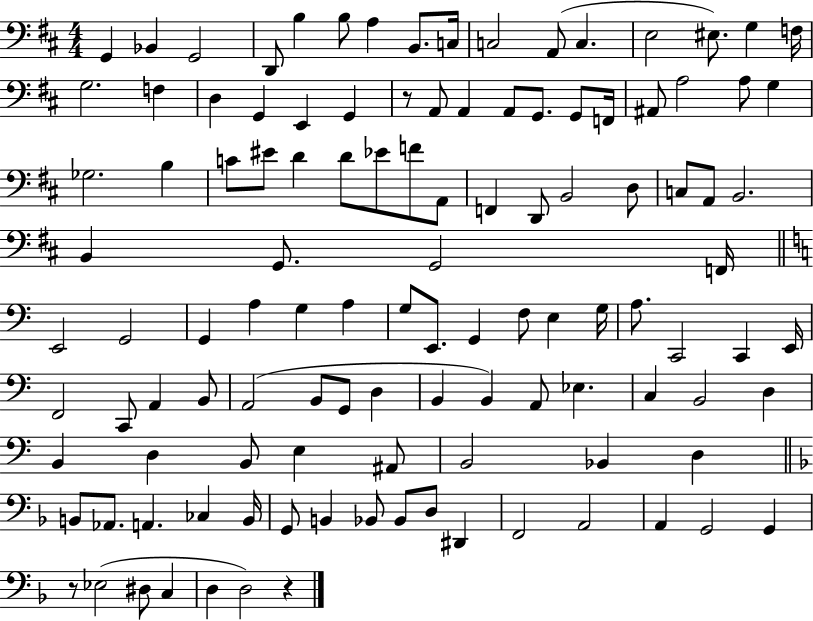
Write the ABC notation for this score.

X:1
T:
M:4/4
L:1/8
K:D clef=bass
G,,2 _B,,2 G,,4 | D,, B,2 B, A,2 B,,3/2 =C,/2 | =C,4 (A,, =C,3 | E,4 ^E,3/2) G,2 =F,/2 |
G,6 =F,2 | D,2 G,,2 E,,2 G,,2 | z A,, A,,2 A,, G,,3/2 G,, =F,,/2 | ^A,, =A,4 =A, G,2 |
_G,6 B,2 | =C ^E D2 D _E =F A,, | =F,,2 D,, B,,4 D, | =C, A,, B,,6 |
B,,2 G,,3/2 G,,4 =F,,/2 ||
K:C clef=bass
E,,4 G,,4 | G,,2 A,2 G,2 A,2 | G, E,,3/2 G,,2 F, E,2 G,/2 | A,3/2 C,,4 C,,2 E,,/2 |
F,,4 C,, A,,2 B,, | (A,,4 B,, G,, D,2 | B,,2 B,,2) A,, _E,3 | C,2 B,,4 D,2 |
B,,2 D,2 B,, E,2 ^A,, | B,,4 _B,,2 D,2 ||
K:Dm clef=bass
=B,, _A,,3/2 =A,,3 _C,2 =B,,/2 | G,, =B,,2 _B,, _B,, D, ^D,,2 | F,,4 A,,4 | A,,2 G,,4 G,,2 |
z (_E,4 ^D, C,2 | D,2 D,4) z2 |]